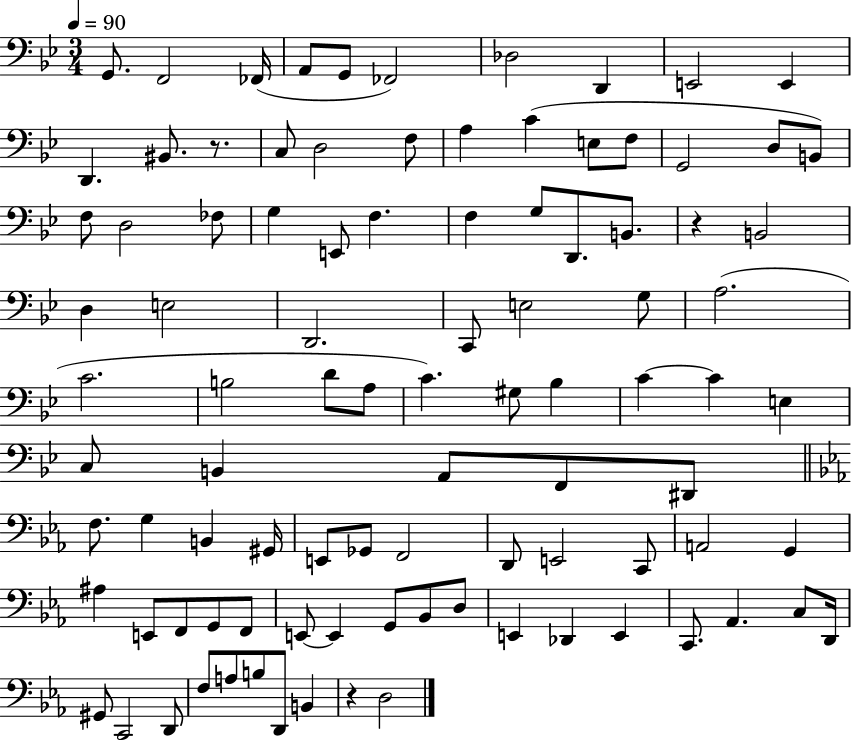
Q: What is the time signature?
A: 3/4